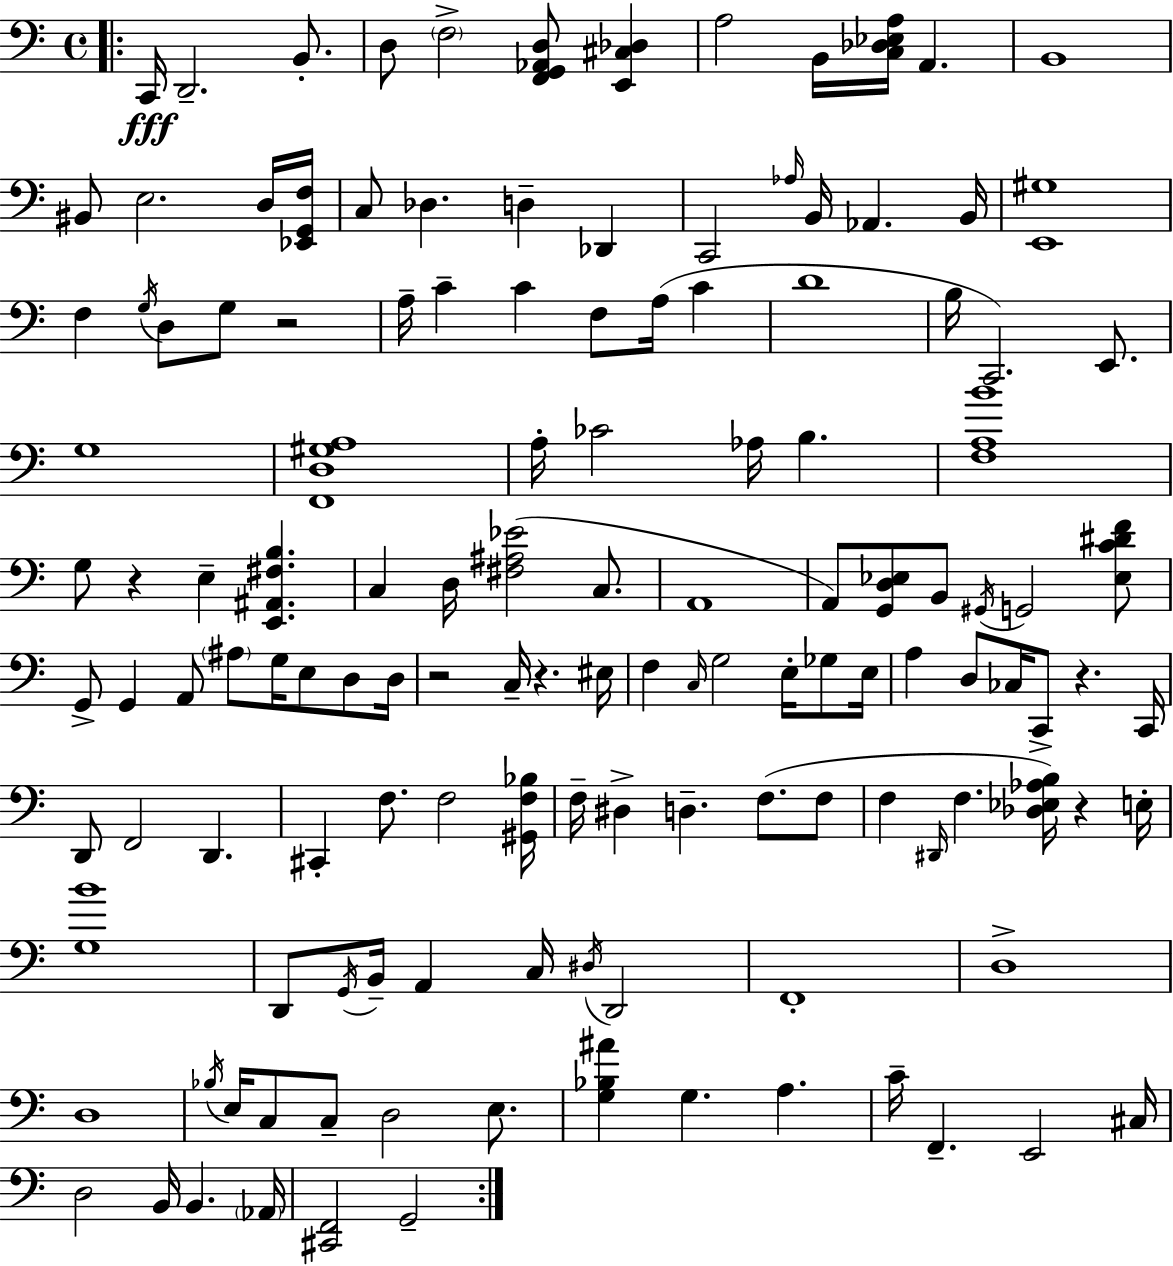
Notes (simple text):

C2/s D2/h. B2/e. D3/e F3/h [F2,G2,Ab2,D3]/e [E2,C#3,Db3]/q A3/h B2/s [C3,Db3,Eb3,A3]/s A2/q. B2/w B#2/e E3/h. D3/s [Eb2,G2,F3]/s C3/e Db3/q. D3/q Db2/q C2/h {Ab3/s} B2/s Ab2/q. B2/s [E2,G#3]/w F3/q {G3/s} D3/e G3/e R/h A3/s C4/q C4/q F3/e A3/s C4/q D4/w B3/s C2/h. E2/e. G3/w [F2,D3,G#3,A3]/w A3/s Cb4/h Ab3/s B3/q. [F3,A3,B4]/w G3/e R/q E3/q [E2,A#2,F#3,B3]/q. C3/q D3/s [F#3,A#3,Eb4]/h C3/e. A2/w A2/e [G2,D3,Eb3]/e B2/e {G#2/s} G2/h [Eb3,C4,D#4,F4]/e G2/e G2/q A2/e A#3/e G3/s E3/e D3/e D3/s R/h C3/s R/q. E#3/s F3/q {C3/s} G3/h E3/s Gb3/e E3/s A3/q D3/e Cb3/s C2/e R/q. C2/s D2/e F2/h D2/q. C#2/q F3/e. F3/h [G#2,F3,Bb3]/s F3/s D#3/q D3/q. F3/e. F3/e F3/q {D#2/s} F3/q. [Db3,Eb3,Ab3,B3]/s R/q E3/s [G3,B4]/w D2/e {G2/s} B2/s A2/q C3/s {D#3/s} D2/h F2/w D3/w D3/w {Bb3/s} E3/s C3/e C3/e D3/h E3/e. [G3,Bb3,A#4]/q G3/q. A3/q. C4/s F2/q. E2/h C#3/s D3/h B2/s B2/q. Ab2/s [C#2,F2]/h G2/h